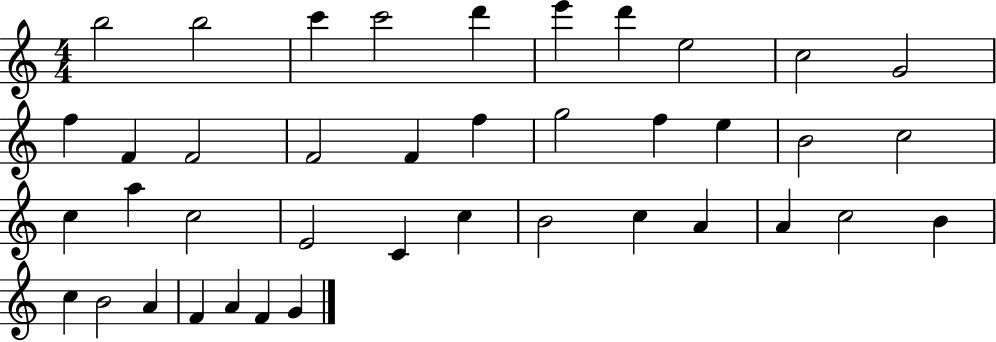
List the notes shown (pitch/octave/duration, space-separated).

B5/h B5/h C6/q C6/h D6/q E6/q D6/q E5/h C5/h G4/h F5/q F4/q F4/h F4/h F4/q F5/q G5/h F5/q E5/q B4/h C5/h C5/q A5/q C5/h E4/h C4/q C5/q B4/h C5/q A4/q A4/q C5/h B4/q C5/q B4/h A4/q F4/q A4/q F4/q G4/q